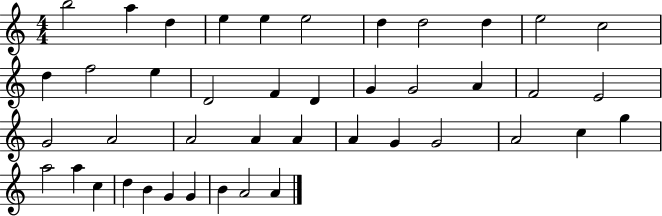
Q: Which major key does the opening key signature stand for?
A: C major